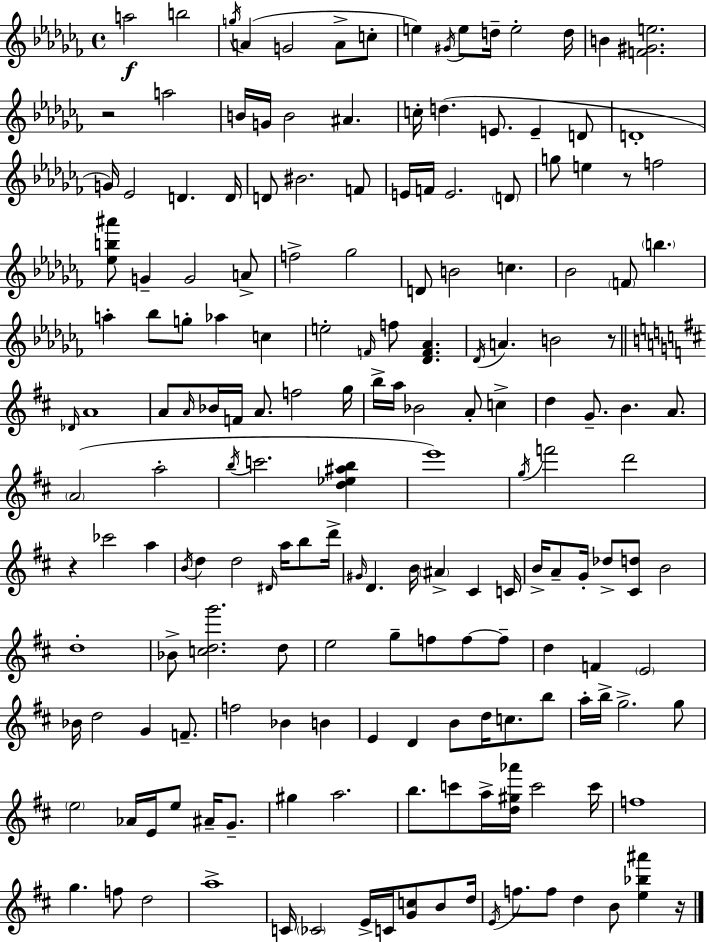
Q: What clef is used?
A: treble